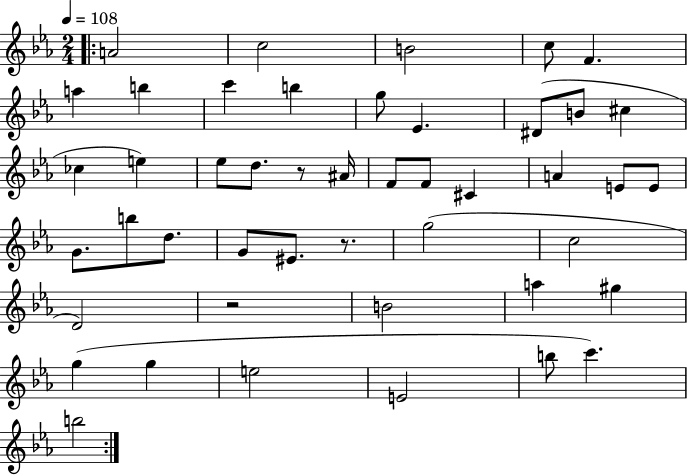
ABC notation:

X:1
T:
M:2/4
L:1/8
Q:1/4=108
K:Eb
|: =A4 | c4 | =B4 | c F3 |
=a2 =b2 | c'2 =b2 | g E3 | (^D =B ^c2 |
_c2 =e2) | e d3/2 z ^A/2 | F F ^C2 | =A2 =E =E |
G3/2 =b d3/2 | G ^E3/2 z3/2 | (g4 | c4 |
D4) | z4 | =B4 | =a2 ^g2 |
(g2 g2 | =e4 | =E4 | =b c'3) |
=b4 :|